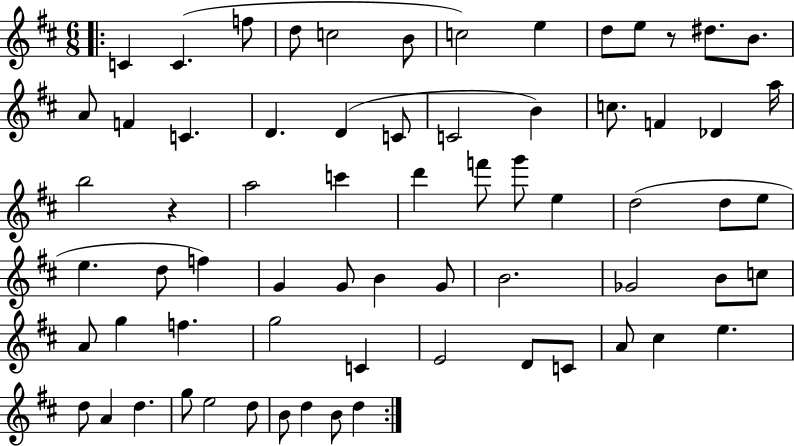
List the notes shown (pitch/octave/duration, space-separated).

C4/q C4/q. F5/e D5/e C5/h B4/e C5/h E5/q D5/e E5/e R/e D#5/e. B4/e. A4/e F4/q C4/q. D4/q. D4/q C4/e C4/h B4/q C5/e. F4/q Db4/q A5/s B5/h R/q A5/h C6/q D6/q F6/e G6/e E5/q D5/h D5/e E5/e E5/q. D5/e F5/q G4/q G4/e B4/q G4/e B4/h. Gb4/h B4/e C5/e A4/e G5/q F5/q. G5/h C4/q E4/h D4/e C4/e A4/e C#5/q E5/q. D5/e A4/q D5/q. G5/e E5/h D5/e B4/e D5/q B4/e D5/q